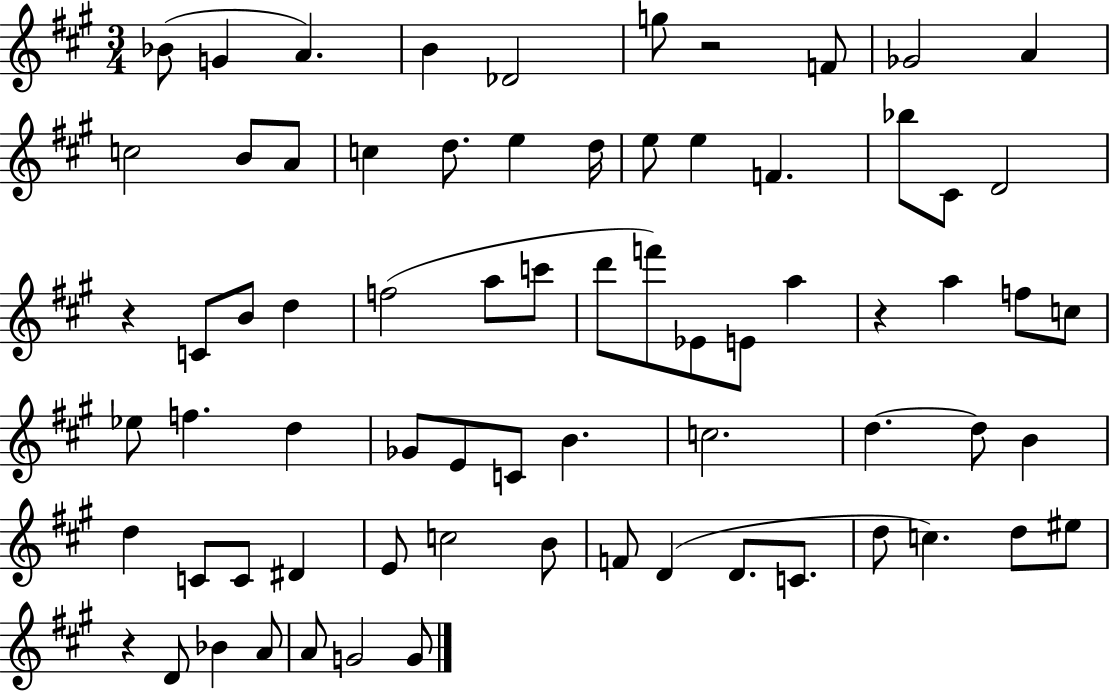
{
  \clef treble
  \numericTimeSignature
  \time 3/4
  \key a \major
  bes'8( g'4 a'4.) | b'4 des'2 | g''8 r2 f'8 | ges'2 a'4 | \break c''2 b'8 a'8 | c''4 d''8. e''4 d''16 | e''8 e''4 f'4. | bes''8 cis'8 d'2 | \break r4 c'8 b'8 d''4 | f''2( a''8 c'''8 | d'''8 f'''8) ees'8 e'8 a''4 | r4 a''4 f''8 c''8 | \break ees''8 f''4. d''4 | ges'8 e'8 c'8 b'4. | c''2. | d''4.~ d''8 b'4 | \break d''4 c'8 c'8 dis'4 | e'8 c''2 b'8 | f'8 d'4( d'8. c'8. | d''8 c''4.) d''8 eis''8 | \break r4 d'8 bes'4 a'8 | a'8 g'2 g'8 | \bar "|."
}